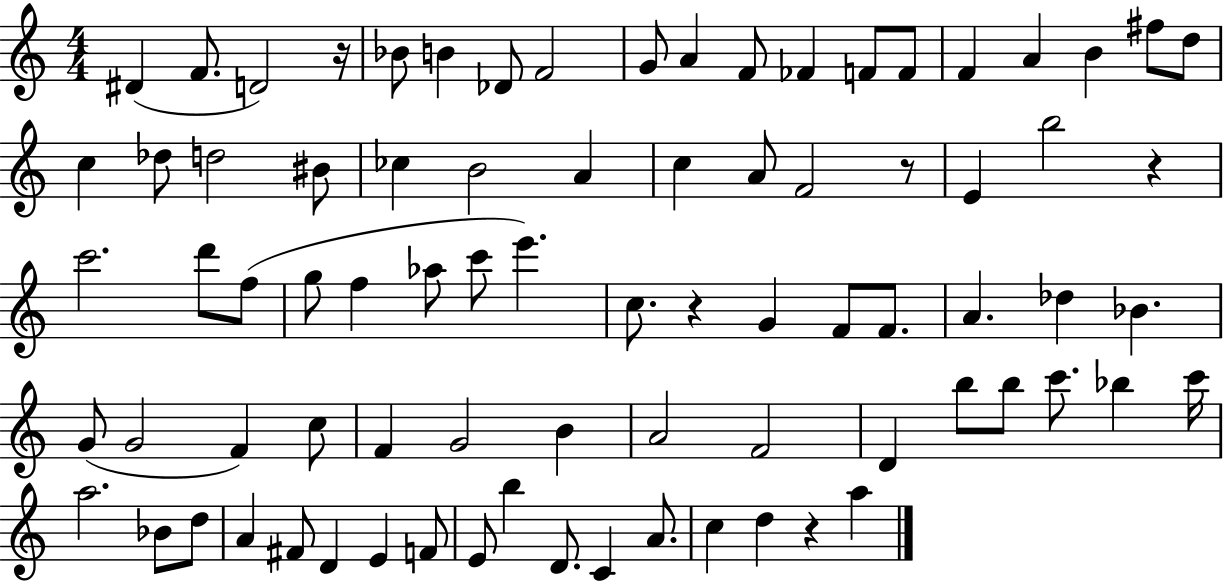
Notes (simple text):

D#4/q F4/e. D4/h R/s Bb4/e B4/q Db4/e F4/h G4/e A4/q F4/e Fb4/q F4/e F4/e F4/q A4/q B4/q F#5/e D5/e C5/q Db5/e D5/h B#4/e Cb5/q B4/h A4/q C5/q A4/e F4/h R/e E4/q B5/h R/q C6/h. D6/e F5/e G5/e F5/q Ab5/e C6/e E6/q. C5/e. R/q G4/q F4/e F4/e. A4/q. Db5/q Bb4/q. G4/e G4/h F4/q C5/e F4/q G4/h B4/q A4/h F4/h D4/q B5/e B5/e C6/e. Bb5/q C6/s A5/h. Bb4/e D5/e A4/q F#4/e D4/q E4/q F4/e E4/e B5/q D4/e. C4/q A4/e. C5/q D5/q R/q A5/q